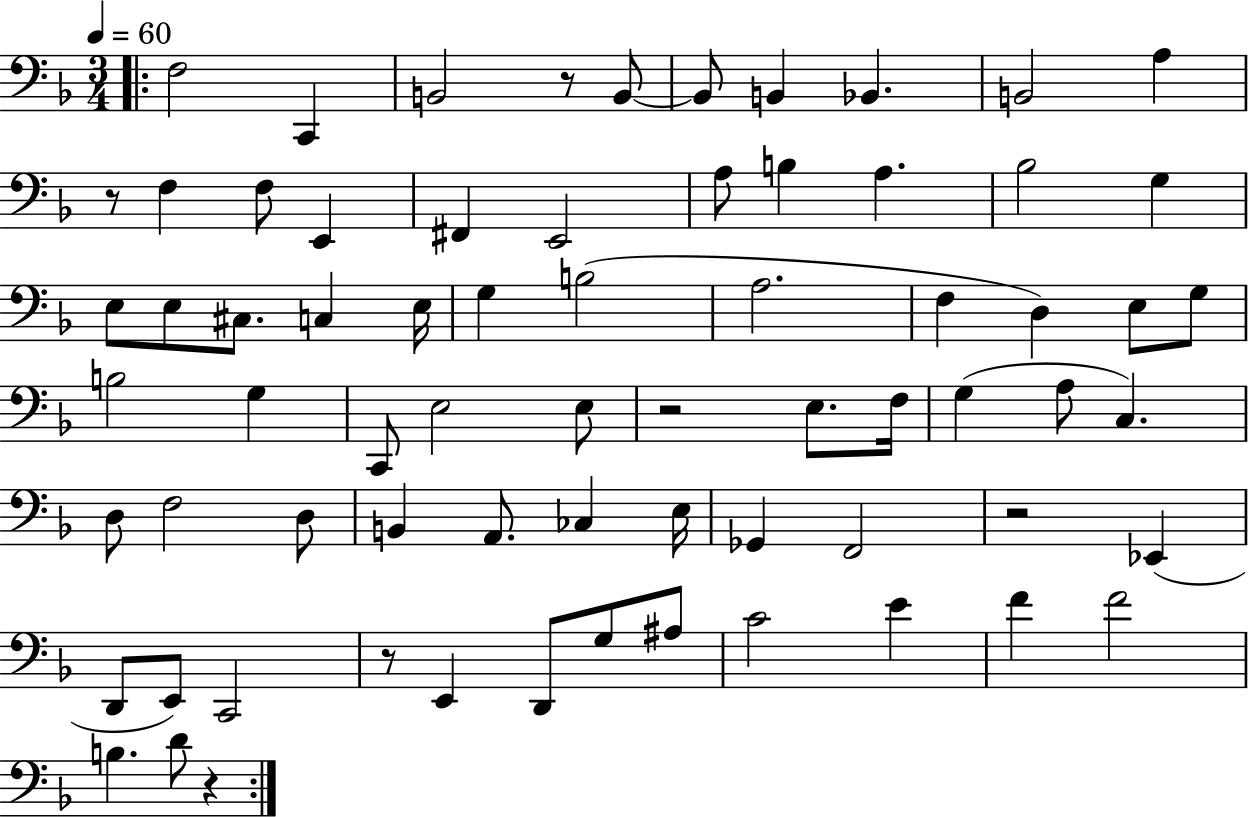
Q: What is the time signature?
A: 3/4